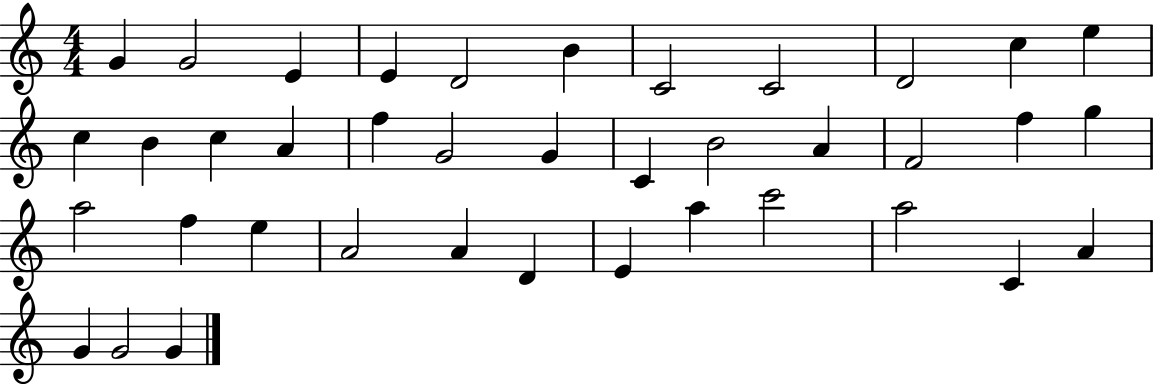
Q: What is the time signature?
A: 4/4